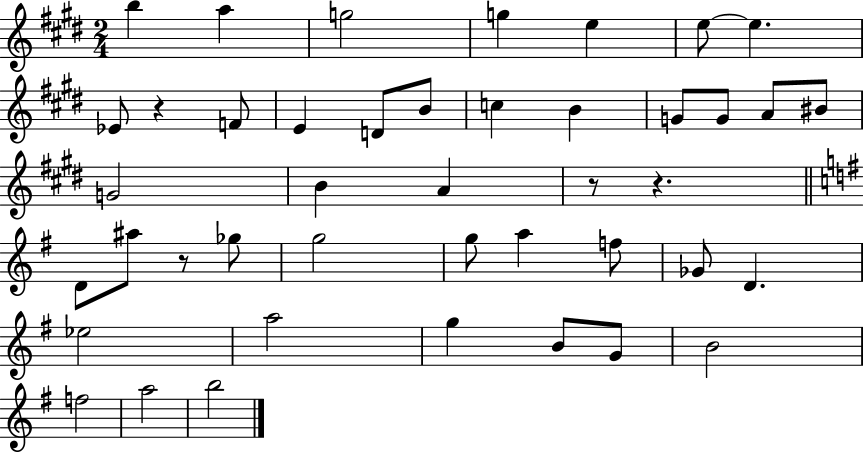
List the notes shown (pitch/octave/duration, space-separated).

B5/q A5/q G5/h G5/q E5/q E5/e E5/q. Eb4/e R/q F4/e E4/q D4/e B4/e C5/q B4/q G4/e G4/e A4/e B#4/e G4/h B4/q A4/q R/e R/q. D4/e A#5/e R/e Gb5/e G5/h G5/e A5/q F5/e Gb4/e D4/q. Eb5/h A5/h G5/q B4/e G4/e B4/h F5/h A5/h B5/h